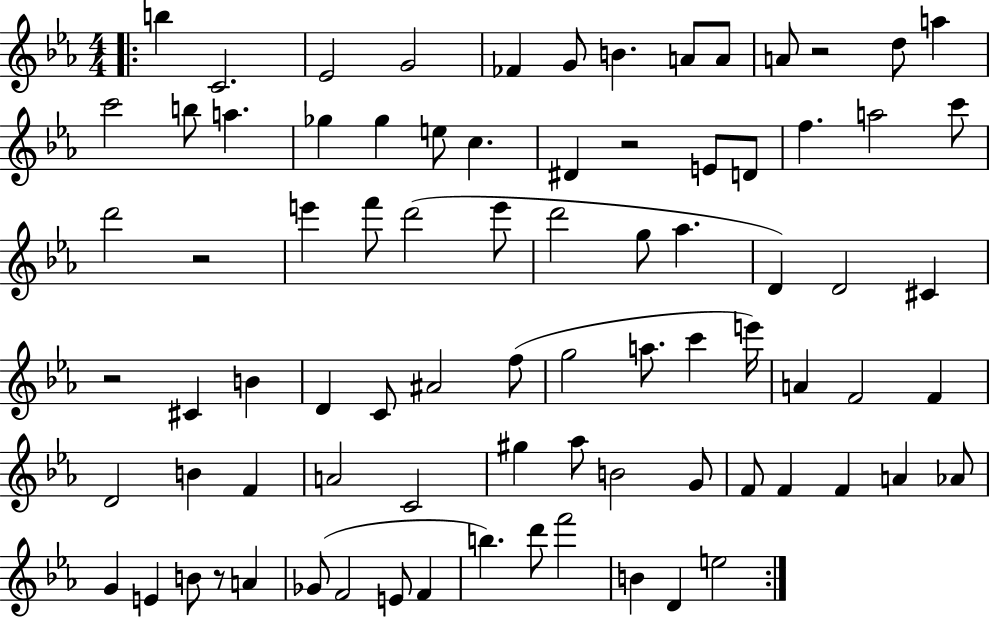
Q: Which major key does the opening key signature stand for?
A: Eb major